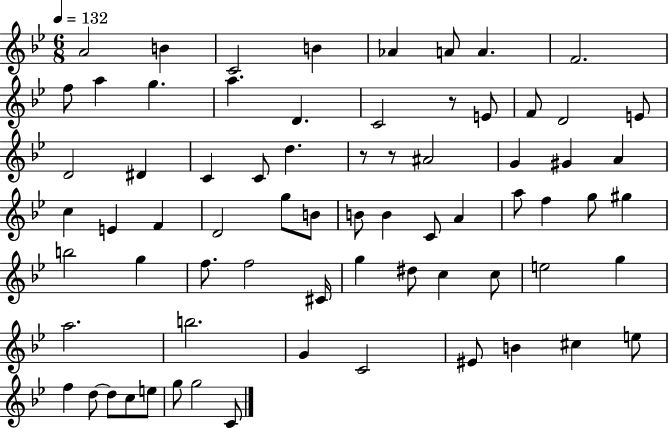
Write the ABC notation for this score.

X:1
T:
M:6/8
L:1/8
Q:1/4=132
K:Bb
A4 =B2 | C4 =B2 | _A2 =A =A3 | F6 |
f a2 g3 | a3 D3 | C4 z =E | F D4 =E |
D4 ^D2 | C2 C d3 | z z ^A4 | G2 ^G2 A2 |
c2 =E2 F2 | D4 g =B | =B =B2 C A2 | a f2 g ^g2 |
=b4 g2 | f3/2 f4 ^C/2 | g2 ^d c2 c | =e4 g2 |
a6 | =b6 | G2 C4 | ^E =B2 ^c2 =e |
f2 d- d c =e | g g4 C |]